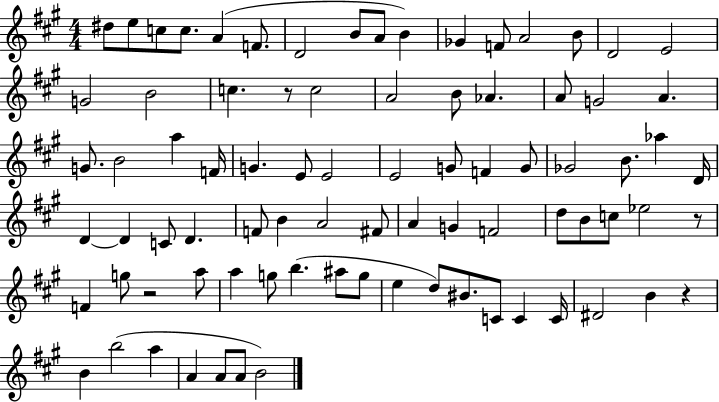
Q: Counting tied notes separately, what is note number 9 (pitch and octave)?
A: A4